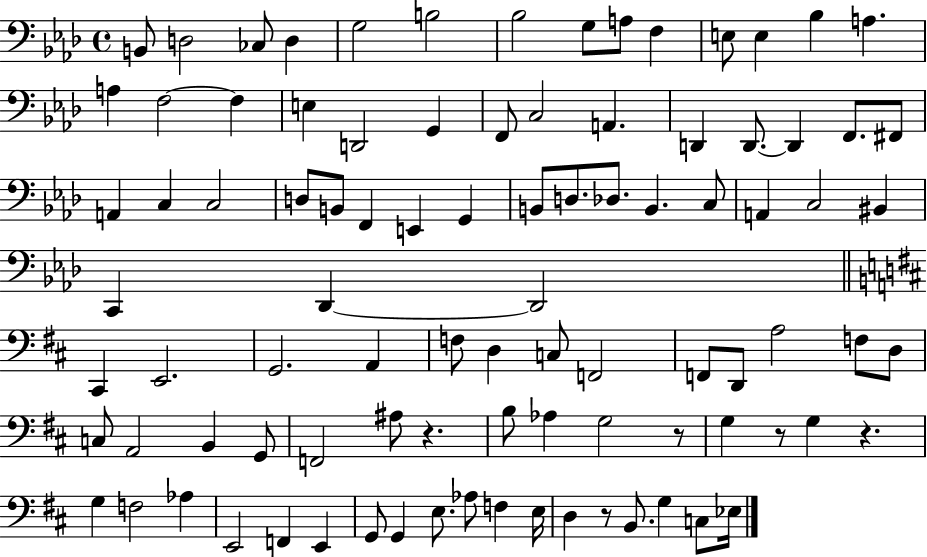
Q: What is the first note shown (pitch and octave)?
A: B2